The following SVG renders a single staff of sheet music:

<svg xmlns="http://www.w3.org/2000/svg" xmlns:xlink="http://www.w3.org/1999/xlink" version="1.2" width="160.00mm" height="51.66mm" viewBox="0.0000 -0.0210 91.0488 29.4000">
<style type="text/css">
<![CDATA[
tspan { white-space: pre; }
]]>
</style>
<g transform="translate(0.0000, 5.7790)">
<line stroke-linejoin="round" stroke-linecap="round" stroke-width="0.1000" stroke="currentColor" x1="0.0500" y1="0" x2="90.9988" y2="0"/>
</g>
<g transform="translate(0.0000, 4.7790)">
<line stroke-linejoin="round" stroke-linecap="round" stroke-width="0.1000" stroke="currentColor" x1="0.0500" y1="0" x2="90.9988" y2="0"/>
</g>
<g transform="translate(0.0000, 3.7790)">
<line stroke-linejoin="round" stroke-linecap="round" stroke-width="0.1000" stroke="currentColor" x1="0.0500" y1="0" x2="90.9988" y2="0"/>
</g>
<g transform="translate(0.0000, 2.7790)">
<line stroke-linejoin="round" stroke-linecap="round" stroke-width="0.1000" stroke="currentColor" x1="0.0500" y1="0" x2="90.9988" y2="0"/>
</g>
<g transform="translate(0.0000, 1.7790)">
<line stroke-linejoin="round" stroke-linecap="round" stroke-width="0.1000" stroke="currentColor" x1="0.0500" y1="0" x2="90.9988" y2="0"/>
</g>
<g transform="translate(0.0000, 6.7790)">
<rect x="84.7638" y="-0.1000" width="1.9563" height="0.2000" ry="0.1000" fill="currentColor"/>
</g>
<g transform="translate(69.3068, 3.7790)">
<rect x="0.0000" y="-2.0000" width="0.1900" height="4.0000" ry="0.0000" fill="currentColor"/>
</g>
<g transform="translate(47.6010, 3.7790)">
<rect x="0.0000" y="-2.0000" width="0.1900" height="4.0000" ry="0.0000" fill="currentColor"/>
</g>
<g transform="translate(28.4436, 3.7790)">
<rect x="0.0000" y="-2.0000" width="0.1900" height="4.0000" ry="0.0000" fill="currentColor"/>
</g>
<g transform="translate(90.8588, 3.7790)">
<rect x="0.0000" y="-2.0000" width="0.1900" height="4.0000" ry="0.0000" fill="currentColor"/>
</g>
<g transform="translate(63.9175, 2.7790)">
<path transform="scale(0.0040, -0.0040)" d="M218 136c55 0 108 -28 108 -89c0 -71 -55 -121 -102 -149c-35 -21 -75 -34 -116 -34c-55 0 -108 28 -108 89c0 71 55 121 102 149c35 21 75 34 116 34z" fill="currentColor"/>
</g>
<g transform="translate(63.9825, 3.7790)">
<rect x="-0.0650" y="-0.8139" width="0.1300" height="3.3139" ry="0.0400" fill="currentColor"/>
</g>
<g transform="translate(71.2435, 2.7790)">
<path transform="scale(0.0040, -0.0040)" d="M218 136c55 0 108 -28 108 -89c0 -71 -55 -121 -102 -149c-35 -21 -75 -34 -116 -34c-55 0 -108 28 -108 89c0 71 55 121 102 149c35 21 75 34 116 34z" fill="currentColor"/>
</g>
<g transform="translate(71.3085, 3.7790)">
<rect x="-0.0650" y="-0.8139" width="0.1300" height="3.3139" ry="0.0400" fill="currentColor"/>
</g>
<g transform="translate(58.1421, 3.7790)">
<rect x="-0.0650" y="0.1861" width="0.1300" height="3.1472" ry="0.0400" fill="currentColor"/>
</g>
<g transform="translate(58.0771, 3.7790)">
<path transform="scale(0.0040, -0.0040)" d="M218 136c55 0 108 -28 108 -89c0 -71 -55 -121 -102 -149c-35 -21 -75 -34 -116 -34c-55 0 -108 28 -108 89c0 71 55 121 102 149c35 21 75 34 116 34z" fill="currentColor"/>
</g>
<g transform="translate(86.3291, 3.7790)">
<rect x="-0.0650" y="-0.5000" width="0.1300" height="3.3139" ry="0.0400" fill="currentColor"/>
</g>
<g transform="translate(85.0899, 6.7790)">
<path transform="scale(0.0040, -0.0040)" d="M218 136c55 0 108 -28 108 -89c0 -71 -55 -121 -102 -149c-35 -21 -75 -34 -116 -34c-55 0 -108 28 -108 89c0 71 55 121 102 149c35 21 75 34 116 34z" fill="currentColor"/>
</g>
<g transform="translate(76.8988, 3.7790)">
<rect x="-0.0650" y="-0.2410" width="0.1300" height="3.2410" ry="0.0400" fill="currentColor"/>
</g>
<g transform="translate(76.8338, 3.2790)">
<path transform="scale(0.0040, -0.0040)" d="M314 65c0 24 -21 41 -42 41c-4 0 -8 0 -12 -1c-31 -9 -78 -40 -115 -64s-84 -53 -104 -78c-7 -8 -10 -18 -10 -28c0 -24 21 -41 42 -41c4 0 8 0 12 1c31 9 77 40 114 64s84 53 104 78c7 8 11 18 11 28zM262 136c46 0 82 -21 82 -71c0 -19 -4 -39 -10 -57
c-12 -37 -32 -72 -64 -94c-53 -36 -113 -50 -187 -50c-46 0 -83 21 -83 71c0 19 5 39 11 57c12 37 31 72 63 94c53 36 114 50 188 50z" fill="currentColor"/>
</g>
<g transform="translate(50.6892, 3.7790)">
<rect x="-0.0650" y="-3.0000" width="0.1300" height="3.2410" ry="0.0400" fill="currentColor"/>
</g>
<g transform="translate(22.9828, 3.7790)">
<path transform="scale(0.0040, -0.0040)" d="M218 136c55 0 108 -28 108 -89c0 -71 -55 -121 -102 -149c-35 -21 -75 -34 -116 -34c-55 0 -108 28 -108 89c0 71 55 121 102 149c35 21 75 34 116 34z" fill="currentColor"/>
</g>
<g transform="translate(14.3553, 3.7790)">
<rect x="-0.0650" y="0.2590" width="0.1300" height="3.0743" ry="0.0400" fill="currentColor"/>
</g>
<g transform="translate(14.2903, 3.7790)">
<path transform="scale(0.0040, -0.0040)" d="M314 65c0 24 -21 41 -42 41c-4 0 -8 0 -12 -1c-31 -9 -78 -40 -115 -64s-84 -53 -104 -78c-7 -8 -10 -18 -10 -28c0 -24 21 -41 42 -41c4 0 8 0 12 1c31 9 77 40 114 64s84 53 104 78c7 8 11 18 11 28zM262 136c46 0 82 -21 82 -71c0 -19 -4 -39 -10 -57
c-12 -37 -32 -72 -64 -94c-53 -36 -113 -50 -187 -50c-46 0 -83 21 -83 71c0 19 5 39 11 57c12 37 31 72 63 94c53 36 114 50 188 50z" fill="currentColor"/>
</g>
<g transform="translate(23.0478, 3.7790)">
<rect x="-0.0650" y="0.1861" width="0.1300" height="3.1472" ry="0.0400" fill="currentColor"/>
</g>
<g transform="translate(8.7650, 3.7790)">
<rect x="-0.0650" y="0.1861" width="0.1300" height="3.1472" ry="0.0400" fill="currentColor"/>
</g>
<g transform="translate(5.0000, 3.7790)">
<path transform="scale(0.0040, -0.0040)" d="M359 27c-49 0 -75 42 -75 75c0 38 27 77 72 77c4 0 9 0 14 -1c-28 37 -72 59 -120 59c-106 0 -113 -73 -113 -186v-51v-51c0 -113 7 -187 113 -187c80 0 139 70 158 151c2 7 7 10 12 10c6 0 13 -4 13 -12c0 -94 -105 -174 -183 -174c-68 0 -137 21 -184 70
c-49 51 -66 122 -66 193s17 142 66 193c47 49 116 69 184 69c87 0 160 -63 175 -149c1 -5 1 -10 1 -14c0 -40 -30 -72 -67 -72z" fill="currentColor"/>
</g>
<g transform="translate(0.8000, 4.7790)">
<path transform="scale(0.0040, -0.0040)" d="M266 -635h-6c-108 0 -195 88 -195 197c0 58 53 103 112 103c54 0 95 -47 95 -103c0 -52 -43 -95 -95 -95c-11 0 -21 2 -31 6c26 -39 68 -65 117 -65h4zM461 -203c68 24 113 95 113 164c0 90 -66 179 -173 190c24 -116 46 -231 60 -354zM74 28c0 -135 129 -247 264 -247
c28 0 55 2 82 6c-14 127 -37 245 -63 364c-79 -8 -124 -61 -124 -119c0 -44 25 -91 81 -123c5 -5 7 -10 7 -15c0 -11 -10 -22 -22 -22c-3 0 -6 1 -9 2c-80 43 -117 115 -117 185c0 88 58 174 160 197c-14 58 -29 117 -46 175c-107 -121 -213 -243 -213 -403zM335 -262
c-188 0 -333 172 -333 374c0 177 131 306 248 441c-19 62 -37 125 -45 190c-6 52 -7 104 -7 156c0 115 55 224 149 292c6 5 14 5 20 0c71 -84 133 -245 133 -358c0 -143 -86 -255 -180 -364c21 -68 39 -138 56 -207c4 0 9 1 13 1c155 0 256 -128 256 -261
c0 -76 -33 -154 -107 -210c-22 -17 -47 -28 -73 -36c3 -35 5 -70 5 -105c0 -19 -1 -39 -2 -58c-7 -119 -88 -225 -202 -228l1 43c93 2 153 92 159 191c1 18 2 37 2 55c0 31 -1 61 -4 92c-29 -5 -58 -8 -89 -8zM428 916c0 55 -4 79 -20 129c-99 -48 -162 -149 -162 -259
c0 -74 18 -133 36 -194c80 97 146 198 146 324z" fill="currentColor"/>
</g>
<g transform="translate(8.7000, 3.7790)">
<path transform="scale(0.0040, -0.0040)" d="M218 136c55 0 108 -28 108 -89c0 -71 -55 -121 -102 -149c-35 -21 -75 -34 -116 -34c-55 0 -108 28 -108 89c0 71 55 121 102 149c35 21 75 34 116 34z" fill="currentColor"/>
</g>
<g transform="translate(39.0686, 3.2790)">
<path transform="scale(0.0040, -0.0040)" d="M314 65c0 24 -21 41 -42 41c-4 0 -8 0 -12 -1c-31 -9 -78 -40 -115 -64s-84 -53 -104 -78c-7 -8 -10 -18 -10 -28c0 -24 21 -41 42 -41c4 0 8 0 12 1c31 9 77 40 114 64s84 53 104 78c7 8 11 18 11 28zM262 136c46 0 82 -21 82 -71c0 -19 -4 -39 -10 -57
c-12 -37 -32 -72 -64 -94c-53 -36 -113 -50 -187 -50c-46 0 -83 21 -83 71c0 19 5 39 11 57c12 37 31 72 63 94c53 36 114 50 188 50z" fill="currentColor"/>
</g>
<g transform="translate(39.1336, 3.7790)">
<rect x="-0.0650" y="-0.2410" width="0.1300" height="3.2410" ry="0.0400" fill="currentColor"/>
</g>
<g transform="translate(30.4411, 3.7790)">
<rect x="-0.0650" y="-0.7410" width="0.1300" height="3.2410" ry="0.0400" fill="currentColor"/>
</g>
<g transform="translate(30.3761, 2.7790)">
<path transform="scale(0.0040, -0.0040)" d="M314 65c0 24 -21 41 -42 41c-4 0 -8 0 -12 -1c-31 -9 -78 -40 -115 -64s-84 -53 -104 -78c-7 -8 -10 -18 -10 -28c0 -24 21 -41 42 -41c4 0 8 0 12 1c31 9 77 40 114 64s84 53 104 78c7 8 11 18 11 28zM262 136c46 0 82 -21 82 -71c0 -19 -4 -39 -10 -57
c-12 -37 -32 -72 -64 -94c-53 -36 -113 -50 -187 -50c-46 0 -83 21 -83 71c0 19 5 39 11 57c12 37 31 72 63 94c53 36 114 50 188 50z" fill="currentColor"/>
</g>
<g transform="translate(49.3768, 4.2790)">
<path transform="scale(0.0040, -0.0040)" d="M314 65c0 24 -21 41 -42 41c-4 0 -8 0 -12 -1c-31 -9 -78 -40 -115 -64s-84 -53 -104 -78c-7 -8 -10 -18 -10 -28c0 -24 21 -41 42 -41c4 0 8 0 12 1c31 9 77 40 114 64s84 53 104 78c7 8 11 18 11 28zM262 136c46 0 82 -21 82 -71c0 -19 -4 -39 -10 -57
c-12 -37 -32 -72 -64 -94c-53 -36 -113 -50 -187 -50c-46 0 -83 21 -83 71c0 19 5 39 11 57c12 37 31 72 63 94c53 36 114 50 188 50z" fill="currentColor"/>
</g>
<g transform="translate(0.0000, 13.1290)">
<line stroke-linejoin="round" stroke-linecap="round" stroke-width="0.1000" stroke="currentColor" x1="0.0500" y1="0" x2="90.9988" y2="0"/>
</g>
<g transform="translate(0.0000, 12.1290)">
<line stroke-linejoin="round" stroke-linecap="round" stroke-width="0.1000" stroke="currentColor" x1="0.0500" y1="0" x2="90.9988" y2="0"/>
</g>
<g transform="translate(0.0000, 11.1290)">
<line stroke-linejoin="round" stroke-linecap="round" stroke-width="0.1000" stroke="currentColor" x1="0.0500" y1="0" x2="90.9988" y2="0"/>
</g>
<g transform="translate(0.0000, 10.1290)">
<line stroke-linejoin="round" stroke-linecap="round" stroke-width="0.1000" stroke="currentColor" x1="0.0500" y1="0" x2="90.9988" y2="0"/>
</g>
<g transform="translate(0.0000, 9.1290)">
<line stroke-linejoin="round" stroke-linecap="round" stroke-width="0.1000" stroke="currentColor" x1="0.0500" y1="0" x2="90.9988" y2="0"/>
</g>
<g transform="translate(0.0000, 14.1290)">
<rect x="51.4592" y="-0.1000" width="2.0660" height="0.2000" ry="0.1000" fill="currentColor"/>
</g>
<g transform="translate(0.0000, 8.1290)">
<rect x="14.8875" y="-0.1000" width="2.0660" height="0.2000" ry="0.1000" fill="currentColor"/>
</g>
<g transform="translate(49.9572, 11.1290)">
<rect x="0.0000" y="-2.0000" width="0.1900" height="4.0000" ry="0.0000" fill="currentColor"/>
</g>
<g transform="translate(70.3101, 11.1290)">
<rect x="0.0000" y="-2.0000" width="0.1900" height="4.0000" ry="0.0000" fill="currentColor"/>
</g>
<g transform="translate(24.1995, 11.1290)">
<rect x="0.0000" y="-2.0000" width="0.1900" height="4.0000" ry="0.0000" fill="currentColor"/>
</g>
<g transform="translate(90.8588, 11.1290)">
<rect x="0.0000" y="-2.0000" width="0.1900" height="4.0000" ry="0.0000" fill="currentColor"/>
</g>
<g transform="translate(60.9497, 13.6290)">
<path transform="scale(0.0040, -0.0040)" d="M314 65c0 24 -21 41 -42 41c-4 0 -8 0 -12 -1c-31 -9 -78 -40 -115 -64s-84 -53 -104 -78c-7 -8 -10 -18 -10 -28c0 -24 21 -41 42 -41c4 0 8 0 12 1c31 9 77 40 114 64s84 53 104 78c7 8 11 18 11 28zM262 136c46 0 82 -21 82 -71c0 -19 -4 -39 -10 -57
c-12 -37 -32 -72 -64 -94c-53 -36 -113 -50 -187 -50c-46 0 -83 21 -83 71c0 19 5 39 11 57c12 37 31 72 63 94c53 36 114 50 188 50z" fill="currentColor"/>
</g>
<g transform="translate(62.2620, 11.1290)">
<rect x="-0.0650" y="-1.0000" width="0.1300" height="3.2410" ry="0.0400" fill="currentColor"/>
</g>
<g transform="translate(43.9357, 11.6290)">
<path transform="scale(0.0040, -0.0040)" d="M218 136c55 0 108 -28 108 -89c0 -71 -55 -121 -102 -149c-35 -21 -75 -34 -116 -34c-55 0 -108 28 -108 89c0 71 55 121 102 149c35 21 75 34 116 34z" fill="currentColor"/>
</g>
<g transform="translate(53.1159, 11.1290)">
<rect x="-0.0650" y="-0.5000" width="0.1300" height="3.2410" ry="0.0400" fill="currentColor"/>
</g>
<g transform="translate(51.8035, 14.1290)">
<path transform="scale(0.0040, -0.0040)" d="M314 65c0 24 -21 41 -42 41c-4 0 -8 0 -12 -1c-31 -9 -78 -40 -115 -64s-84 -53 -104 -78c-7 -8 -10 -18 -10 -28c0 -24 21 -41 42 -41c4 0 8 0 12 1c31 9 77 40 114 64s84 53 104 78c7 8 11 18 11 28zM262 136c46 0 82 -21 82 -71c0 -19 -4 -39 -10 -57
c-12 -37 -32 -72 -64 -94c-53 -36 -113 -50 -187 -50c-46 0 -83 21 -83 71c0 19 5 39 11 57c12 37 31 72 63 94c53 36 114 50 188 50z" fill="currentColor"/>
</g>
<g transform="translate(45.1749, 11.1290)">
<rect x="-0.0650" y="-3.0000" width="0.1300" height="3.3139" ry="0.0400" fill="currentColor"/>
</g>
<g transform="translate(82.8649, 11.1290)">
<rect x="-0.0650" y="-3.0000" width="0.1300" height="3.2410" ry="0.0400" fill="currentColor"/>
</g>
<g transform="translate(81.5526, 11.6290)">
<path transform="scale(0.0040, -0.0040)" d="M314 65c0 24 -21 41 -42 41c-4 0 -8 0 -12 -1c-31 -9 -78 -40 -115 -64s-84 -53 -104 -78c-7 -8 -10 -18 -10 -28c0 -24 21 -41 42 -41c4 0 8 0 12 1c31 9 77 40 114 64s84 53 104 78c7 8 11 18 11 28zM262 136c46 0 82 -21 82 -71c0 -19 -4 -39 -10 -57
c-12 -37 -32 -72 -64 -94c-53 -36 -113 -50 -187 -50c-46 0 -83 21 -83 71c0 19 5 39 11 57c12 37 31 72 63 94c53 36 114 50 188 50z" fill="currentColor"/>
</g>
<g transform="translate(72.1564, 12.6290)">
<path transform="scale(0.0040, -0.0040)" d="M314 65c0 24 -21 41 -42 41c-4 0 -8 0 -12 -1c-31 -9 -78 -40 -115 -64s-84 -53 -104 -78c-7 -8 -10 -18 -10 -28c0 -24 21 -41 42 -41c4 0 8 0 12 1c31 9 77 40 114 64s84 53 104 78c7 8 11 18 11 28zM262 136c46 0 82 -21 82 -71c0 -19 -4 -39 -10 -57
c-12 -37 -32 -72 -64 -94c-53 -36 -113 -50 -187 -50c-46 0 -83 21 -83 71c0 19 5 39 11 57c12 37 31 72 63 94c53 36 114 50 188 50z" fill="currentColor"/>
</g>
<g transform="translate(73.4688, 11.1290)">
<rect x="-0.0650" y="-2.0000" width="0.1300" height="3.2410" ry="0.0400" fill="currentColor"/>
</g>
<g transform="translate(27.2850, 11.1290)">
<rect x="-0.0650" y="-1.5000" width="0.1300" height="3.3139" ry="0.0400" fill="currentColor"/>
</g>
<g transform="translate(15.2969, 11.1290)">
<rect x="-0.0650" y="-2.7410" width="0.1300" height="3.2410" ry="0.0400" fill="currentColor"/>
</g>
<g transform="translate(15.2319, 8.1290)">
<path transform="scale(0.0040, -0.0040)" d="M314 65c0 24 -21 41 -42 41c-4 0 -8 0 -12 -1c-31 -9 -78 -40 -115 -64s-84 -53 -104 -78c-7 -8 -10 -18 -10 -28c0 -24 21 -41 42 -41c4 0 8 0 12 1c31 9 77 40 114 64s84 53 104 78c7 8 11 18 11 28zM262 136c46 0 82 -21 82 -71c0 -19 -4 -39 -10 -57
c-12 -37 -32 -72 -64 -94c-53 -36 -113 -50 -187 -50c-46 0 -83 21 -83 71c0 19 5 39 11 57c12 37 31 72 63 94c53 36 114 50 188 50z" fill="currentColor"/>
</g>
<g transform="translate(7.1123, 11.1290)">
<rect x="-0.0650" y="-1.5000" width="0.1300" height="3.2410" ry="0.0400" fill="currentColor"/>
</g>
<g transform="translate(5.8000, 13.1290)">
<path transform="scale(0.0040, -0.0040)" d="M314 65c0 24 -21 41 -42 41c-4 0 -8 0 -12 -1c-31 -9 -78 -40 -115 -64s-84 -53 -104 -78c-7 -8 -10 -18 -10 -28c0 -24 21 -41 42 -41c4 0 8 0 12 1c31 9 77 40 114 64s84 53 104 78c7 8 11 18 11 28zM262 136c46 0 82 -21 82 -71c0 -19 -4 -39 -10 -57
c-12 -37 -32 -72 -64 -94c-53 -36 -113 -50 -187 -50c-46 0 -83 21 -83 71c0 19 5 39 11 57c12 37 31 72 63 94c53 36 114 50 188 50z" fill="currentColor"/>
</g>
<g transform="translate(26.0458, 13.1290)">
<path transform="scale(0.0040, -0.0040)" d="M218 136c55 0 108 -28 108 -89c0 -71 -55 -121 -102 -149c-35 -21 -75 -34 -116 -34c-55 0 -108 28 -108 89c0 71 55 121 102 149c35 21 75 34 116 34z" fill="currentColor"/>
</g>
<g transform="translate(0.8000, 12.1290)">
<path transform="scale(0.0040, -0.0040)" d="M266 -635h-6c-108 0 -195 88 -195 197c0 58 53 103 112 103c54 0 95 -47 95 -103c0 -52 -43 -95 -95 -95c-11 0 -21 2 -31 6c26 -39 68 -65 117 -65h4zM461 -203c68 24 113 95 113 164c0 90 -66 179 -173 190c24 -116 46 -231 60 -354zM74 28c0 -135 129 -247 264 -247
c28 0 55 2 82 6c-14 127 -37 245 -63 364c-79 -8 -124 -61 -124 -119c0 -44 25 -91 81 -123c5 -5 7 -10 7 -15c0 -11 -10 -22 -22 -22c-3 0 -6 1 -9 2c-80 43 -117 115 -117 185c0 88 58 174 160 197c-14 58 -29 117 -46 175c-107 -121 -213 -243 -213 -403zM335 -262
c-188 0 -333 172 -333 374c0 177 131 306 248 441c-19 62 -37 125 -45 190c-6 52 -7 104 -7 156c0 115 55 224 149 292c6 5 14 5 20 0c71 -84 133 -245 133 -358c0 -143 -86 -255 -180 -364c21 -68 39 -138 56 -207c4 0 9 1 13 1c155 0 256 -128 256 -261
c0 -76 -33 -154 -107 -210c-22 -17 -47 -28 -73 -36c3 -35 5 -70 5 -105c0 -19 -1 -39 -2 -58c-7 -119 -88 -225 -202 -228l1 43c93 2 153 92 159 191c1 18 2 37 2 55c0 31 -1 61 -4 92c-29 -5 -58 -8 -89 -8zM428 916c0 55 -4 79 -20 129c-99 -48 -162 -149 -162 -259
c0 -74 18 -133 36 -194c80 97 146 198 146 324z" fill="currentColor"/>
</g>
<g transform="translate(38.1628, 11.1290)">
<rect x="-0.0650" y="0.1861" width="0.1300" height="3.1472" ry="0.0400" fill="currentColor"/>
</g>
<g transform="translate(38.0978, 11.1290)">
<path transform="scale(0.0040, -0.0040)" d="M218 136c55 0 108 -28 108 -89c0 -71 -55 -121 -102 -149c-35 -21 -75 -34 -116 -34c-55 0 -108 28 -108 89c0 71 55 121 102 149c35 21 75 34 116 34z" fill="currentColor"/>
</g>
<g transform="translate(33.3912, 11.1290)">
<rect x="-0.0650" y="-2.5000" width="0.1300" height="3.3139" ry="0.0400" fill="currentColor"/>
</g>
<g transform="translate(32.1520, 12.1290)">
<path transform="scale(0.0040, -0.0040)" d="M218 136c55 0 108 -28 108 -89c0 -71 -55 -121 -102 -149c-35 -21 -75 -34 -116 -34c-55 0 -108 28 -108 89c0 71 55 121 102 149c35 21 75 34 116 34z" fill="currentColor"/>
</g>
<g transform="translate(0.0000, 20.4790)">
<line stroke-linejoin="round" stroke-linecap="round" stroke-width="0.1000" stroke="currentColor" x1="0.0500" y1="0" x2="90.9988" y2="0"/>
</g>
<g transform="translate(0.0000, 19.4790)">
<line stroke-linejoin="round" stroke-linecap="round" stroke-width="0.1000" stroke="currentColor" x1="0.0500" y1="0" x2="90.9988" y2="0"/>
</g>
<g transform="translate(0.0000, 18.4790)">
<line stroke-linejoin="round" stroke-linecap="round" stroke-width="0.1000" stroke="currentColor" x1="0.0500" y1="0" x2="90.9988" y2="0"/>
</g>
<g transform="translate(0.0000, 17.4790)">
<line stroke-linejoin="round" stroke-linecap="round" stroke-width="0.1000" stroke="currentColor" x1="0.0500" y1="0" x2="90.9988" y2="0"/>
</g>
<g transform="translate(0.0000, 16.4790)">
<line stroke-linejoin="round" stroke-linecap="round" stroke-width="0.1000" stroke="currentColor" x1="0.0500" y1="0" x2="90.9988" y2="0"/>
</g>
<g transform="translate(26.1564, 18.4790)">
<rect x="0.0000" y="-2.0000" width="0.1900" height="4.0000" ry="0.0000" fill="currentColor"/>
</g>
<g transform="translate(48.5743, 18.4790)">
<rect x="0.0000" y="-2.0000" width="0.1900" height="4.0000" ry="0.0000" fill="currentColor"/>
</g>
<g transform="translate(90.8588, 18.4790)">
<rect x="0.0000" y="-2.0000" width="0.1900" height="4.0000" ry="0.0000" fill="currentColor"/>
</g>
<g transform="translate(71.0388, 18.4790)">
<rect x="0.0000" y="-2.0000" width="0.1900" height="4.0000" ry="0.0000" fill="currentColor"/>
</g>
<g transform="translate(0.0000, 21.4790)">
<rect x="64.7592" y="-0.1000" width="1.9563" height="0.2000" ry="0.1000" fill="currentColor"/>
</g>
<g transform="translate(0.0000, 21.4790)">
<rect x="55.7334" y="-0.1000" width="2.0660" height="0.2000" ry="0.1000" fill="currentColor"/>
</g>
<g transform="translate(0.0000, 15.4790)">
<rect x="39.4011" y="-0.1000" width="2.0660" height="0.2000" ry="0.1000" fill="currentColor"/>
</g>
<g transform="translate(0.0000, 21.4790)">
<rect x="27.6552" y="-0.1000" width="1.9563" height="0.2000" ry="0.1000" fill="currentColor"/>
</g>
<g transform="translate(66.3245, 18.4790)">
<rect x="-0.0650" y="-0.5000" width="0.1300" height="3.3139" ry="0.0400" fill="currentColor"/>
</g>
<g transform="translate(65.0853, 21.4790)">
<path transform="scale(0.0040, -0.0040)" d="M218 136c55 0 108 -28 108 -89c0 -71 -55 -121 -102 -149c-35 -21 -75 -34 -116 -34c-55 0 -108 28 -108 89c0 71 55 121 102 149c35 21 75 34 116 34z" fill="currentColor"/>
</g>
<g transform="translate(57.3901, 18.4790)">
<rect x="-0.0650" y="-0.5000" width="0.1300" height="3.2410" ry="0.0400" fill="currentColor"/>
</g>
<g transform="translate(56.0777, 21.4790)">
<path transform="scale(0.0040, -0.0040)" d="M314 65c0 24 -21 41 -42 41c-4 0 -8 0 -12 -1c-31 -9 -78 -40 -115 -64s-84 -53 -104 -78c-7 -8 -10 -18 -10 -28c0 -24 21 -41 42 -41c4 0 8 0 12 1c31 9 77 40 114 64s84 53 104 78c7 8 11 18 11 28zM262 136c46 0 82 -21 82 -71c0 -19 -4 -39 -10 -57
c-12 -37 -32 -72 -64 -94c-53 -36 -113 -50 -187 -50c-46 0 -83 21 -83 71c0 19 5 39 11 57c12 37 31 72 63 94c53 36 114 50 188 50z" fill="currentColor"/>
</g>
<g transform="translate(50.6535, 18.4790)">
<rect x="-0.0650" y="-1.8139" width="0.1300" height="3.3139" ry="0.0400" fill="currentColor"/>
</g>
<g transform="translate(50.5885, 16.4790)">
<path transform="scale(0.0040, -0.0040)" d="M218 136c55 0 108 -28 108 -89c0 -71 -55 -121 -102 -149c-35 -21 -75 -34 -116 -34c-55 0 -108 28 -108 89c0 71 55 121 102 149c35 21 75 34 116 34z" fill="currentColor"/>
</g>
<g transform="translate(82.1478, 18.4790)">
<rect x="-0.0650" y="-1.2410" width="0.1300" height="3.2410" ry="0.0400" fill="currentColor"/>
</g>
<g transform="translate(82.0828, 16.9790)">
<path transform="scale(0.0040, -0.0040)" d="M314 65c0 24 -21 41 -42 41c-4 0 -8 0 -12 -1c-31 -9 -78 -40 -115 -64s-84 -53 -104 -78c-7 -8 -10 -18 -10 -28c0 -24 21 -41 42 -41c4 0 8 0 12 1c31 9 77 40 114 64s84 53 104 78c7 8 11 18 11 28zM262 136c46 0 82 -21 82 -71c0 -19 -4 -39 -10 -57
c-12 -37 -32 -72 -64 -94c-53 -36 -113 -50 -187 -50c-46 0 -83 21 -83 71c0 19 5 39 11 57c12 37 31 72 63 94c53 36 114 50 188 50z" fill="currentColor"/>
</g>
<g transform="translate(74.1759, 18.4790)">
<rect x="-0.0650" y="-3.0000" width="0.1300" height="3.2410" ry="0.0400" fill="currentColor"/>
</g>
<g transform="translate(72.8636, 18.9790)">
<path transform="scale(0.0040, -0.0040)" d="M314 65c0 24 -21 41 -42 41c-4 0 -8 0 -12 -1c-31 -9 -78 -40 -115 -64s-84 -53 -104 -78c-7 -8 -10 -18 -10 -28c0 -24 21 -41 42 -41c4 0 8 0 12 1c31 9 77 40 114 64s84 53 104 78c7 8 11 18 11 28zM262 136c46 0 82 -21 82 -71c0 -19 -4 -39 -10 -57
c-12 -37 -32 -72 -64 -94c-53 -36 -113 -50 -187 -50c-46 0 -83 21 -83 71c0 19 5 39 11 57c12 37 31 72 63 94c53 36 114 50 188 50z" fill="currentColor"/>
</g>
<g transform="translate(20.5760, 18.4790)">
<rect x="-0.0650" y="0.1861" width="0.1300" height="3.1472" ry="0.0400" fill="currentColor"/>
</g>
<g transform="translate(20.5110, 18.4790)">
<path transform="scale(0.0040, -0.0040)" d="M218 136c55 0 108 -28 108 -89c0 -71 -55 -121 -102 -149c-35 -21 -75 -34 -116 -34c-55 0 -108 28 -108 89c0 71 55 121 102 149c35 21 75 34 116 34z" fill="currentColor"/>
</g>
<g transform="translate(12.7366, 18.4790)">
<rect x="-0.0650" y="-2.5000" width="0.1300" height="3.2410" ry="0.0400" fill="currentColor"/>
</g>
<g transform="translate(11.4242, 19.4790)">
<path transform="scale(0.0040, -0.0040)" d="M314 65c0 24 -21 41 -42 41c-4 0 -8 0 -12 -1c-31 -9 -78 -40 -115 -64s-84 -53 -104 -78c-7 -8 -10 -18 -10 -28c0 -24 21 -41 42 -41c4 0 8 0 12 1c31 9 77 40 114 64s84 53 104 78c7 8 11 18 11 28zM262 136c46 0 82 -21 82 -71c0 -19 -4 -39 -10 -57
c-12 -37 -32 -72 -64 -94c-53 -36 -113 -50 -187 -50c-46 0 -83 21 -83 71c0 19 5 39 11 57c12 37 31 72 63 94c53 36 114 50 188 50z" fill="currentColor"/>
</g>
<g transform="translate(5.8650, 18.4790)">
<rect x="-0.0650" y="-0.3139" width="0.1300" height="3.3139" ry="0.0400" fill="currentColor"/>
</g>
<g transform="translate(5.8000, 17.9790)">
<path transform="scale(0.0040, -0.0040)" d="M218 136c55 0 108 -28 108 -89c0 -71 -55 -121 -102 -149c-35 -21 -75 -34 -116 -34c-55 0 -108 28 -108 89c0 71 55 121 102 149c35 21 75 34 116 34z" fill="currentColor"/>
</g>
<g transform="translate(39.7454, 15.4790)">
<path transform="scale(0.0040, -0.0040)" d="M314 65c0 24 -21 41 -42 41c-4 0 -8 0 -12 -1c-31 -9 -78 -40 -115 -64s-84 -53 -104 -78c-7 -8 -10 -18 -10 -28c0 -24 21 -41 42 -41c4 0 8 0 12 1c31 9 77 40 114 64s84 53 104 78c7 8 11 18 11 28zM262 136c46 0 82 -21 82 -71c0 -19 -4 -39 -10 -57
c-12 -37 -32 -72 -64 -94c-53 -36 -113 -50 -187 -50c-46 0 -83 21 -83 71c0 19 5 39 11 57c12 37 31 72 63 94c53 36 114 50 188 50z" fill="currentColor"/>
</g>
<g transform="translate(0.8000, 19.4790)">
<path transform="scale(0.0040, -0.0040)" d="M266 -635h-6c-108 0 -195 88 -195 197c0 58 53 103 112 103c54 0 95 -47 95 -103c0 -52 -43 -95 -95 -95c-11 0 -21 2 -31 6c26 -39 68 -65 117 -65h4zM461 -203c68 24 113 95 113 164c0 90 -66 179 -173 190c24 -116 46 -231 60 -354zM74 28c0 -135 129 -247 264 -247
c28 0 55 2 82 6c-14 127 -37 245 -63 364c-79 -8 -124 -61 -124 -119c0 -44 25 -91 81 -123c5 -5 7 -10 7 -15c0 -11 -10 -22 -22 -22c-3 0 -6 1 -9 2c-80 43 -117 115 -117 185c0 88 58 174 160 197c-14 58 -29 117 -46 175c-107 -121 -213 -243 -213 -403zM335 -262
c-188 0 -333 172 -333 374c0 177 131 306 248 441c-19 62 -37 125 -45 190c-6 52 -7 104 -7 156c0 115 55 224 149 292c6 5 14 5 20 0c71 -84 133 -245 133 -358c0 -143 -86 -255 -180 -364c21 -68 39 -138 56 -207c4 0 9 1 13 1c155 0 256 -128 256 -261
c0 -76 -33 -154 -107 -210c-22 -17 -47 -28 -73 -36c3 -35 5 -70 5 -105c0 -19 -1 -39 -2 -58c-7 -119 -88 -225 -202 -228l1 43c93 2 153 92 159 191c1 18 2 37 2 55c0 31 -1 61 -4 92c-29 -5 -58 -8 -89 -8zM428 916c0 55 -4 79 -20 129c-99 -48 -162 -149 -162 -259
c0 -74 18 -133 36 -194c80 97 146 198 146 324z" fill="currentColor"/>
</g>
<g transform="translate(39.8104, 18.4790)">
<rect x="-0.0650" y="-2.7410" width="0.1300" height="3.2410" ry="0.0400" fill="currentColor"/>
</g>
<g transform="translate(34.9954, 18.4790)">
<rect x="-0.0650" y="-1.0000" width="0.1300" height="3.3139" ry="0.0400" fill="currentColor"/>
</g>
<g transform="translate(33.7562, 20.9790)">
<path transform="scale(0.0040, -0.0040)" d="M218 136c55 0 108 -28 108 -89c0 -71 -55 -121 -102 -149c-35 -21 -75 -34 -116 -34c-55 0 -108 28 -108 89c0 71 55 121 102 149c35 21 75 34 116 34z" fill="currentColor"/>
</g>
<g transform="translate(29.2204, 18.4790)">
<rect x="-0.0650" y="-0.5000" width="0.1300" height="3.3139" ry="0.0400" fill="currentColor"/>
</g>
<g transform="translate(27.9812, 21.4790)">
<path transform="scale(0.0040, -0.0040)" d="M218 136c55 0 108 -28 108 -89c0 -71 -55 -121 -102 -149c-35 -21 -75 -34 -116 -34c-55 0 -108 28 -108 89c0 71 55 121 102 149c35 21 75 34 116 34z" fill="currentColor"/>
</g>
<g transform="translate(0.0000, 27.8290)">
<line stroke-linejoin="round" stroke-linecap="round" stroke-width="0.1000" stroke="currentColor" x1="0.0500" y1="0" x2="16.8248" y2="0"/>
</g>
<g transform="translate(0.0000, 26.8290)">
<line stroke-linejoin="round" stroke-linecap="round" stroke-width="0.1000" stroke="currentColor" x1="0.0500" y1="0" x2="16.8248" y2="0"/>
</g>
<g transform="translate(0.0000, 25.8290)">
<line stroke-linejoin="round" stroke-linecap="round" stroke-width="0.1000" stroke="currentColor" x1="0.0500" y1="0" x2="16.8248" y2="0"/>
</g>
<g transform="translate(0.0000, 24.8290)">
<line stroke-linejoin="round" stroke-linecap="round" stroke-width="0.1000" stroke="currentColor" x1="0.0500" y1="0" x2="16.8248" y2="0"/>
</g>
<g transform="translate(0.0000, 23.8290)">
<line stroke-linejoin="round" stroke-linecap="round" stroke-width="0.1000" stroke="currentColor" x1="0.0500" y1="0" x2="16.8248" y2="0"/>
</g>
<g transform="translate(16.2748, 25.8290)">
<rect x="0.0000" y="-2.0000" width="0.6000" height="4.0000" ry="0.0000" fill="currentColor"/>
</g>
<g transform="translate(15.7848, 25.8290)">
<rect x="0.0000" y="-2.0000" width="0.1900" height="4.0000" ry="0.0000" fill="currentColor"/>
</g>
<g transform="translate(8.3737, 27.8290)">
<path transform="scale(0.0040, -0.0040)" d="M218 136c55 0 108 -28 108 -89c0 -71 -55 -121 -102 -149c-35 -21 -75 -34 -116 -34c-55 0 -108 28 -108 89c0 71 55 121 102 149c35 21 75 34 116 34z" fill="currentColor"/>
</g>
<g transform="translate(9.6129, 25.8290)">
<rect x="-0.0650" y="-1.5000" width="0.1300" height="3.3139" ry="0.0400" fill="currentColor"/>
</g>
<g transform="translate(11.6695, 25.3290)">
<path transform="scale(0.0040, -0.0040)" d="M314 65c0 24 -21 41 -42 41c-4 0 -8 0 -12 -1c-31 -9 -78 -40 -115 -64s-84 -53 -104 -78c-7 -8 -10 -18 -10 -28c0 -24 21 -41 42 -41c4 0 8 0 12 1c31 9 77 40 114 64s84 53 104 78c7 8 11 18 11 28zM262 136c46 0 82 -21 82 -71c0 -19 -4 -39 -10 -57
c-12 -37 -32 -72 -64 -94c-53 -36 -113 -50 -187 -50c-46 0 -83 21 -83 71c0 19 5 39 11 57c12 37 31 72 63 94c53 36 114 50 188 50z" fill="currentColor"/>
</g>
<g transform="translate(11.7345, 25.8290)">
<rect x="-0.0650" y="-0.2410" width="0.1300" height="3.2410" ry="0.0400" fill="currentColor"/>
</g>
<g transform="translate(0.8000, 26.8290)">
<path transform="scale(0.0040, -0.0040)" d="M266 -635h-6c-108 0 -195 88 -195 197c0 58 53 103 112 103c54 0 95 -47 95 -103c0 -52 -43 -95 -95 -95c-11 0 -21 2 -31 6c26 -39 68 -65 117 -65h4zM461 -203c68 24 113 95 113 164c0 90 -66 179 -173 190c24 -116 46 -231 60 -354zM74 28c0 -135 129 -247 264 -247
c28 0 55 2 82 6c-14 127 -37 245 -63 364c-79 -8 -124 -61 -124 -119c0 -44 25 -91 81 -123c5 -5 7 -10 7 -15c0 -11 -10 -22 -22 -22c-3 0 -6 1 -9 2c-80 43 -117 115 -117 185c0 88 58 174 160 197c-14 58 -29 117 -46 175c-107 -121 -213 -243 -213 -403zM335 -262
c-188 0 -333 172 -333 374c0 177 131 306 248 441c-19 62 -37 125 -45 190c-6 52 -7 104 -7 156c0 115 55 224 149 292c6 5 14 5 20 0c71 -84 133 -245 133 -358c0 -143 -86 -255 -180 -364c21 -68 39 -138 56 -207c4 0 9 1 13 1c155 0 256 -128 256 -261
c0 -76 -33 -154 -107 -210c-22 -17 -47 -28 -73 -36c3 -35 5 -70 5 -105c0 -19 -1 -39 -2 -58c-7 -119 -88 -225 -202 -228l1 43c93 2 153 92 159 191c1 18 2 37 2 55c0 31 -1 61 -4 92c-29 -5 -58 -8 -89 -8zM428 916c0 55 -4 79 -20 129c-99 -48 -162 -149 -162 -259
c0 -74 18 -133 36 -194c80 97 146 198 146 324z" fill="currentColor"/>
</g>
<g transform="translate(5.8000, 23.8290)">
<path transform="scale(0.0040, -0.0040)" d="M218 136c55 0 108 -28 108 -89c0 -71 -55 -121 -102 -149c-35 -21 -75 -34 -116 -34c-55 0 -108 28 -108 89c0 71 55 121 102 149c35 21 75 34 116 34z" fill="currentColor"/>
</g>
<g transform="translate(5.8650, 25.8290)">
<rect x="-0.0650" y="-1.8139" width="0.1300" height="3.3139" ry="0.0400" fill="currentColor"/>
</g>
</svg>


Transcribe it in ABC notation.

X:1
T:
M:C
L:1/8
K:C
B2 B4 B2 | d4 c4 | A4 B2 d2 | d2 c4 C2 |
E4 a4 | E2 G2 B2 A2 | C4 D4 | F4 A4 |
c2 G4 B2 | C2 D2 a4 | f2 C4 C2 | A4 e4 |
f2 E2 c4 |]